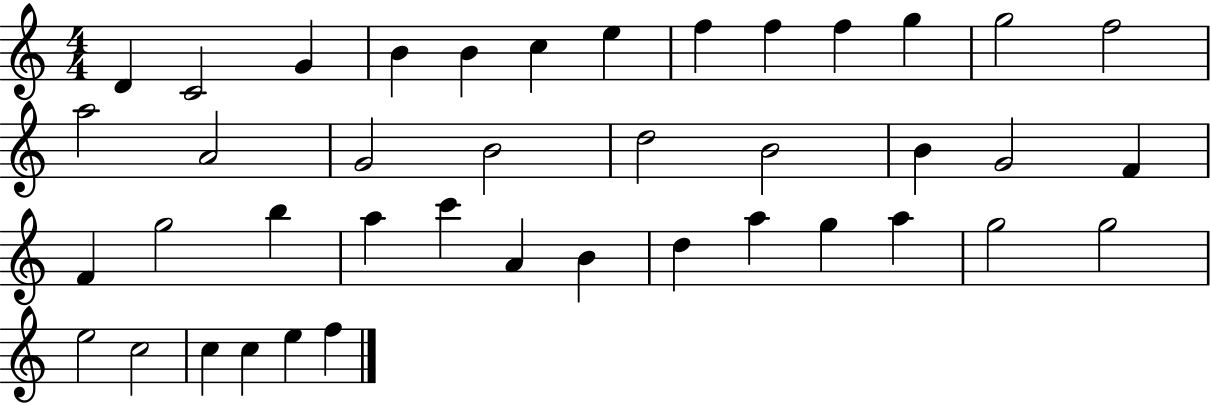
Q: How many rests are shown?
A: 0